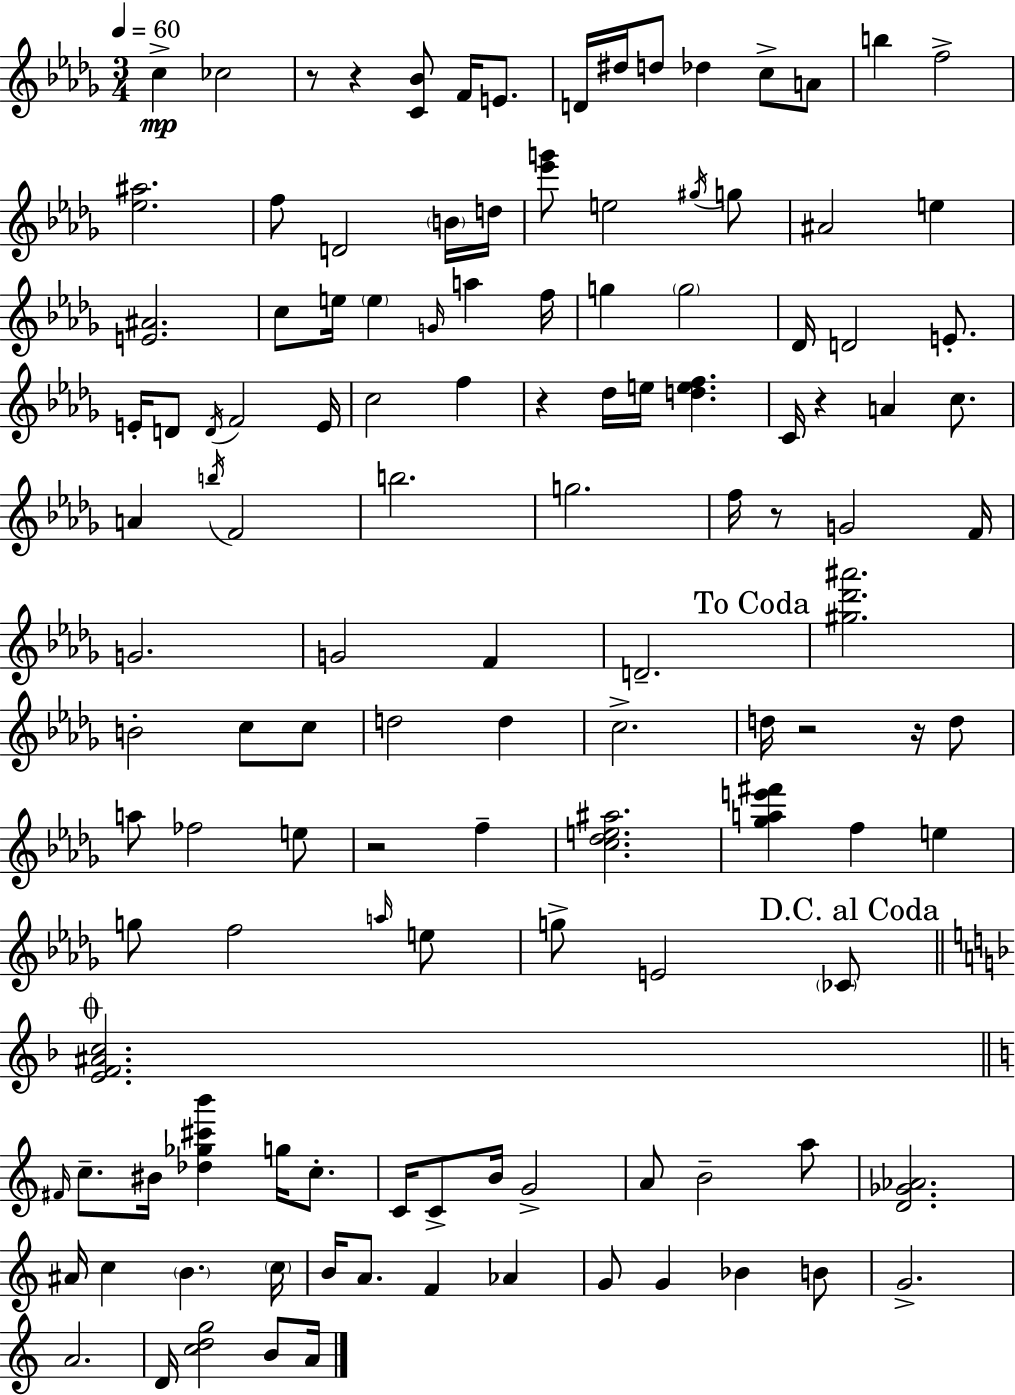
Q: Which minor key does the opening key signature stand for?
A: Bb minor